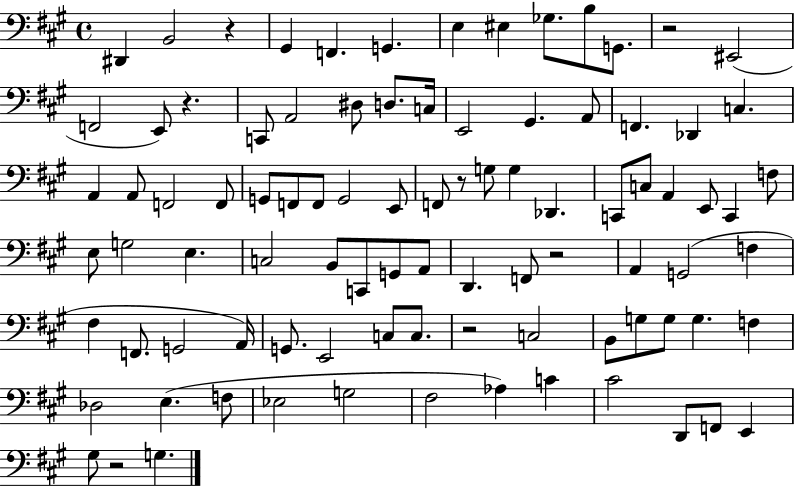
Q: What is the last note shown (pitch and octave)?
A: G3